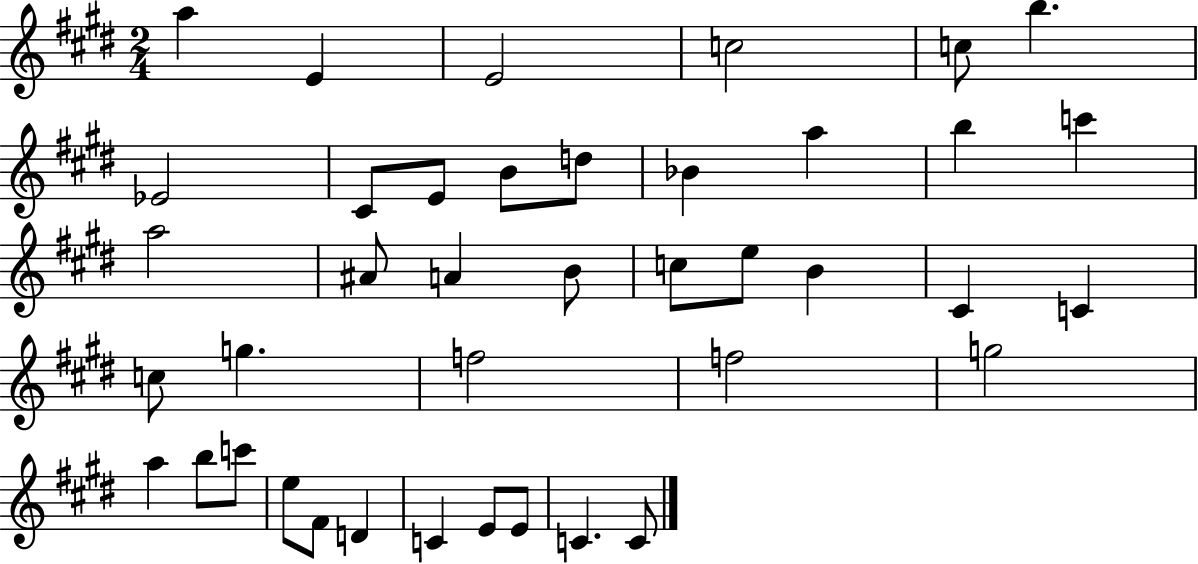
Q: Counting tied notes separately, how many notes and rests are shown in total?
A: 40